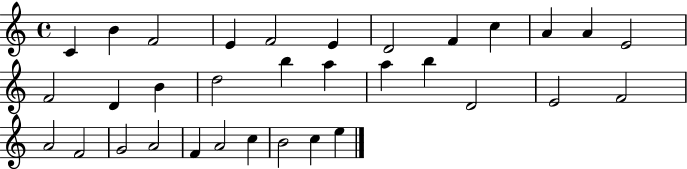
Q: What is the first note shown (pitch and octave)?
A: C4